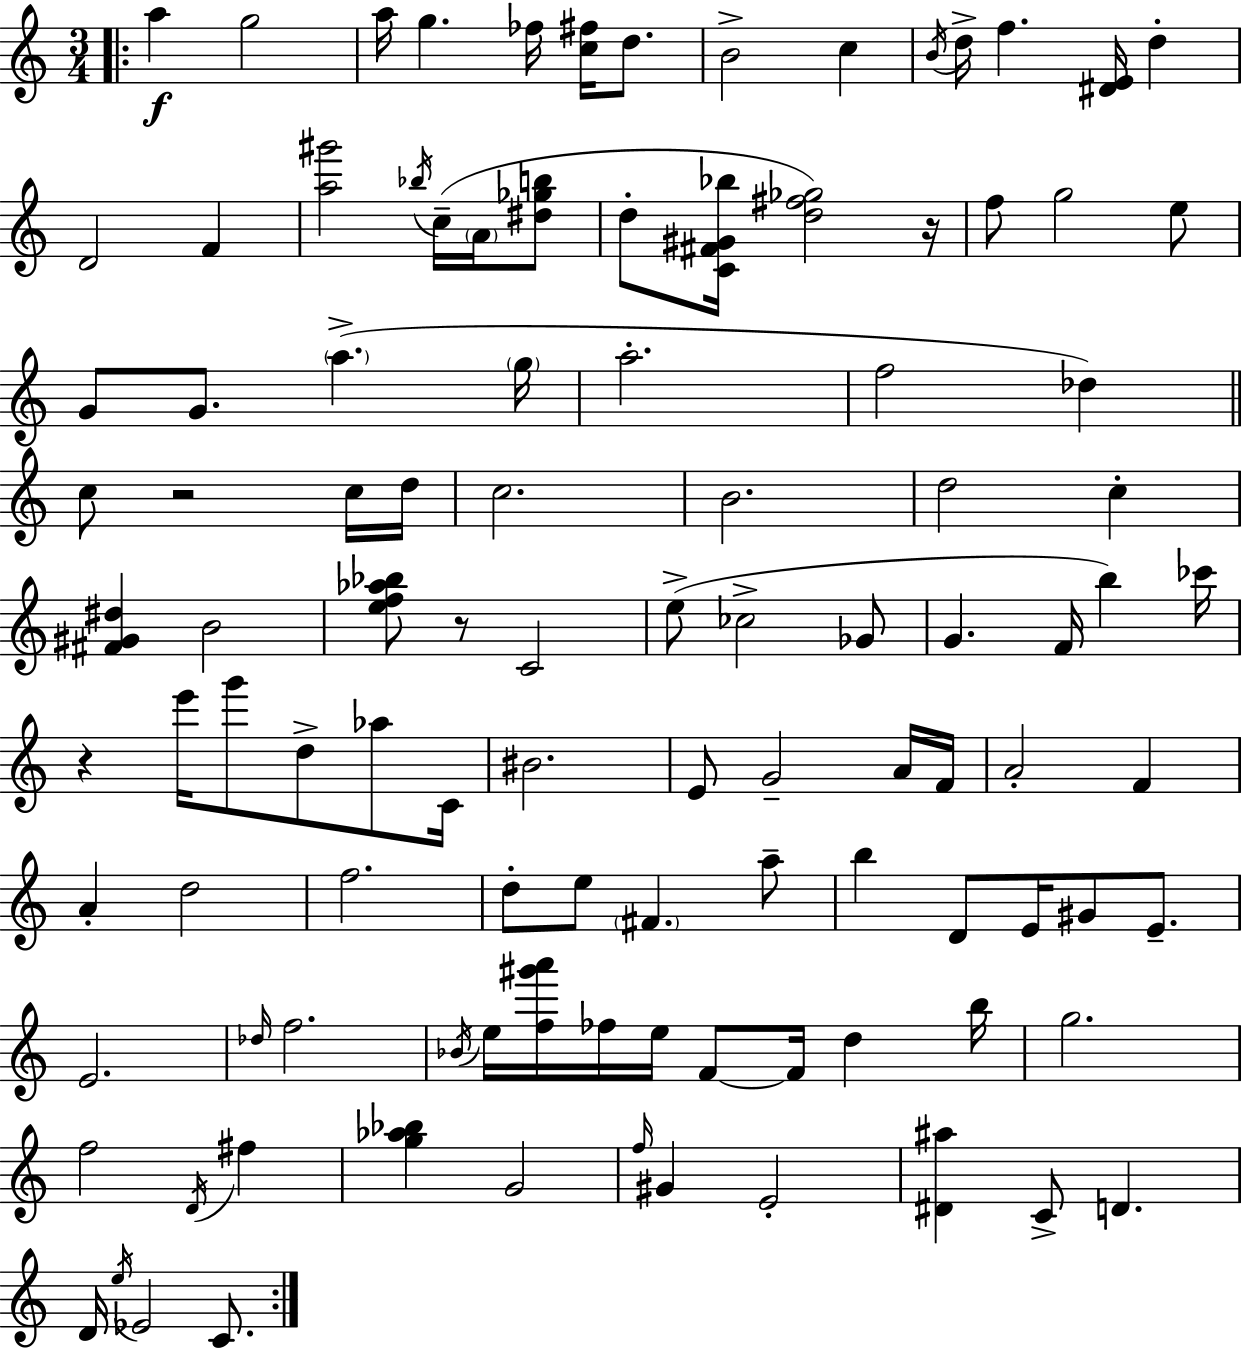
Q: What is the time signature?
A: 3/4